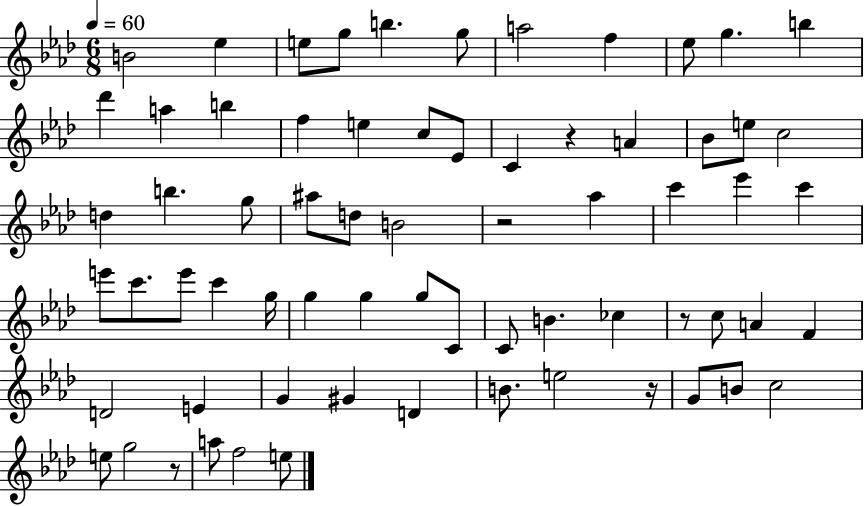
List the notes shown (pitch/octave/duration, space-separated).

B4/h Eb5/q E5/e G5/e B5/q. G5/e A5/h F5/q Eb5/e G5/q. B5/q Db6/q A5/q B5/q F5/q E5/q C5/e Eb4/e C4/q R/q A4/q Bb4/e E5/e C5/h D5/q B5/q. G5/e A#5/e D5/e B4/h R/h Ab5/q C6/q Eb6/q C6/q E6/e C6/e. E6/e C6/q G5/s G5/q G5/q G5/e C4/e C4/e B4/q. Cb5/q R/e C5/e A4/q F4/q D4/h E4/q G4/q G#4/q D4/q B4/e. E5/h R/s G4/e B4/e C5/h E5/e G5/h R/e A5/e F5/h E5/e